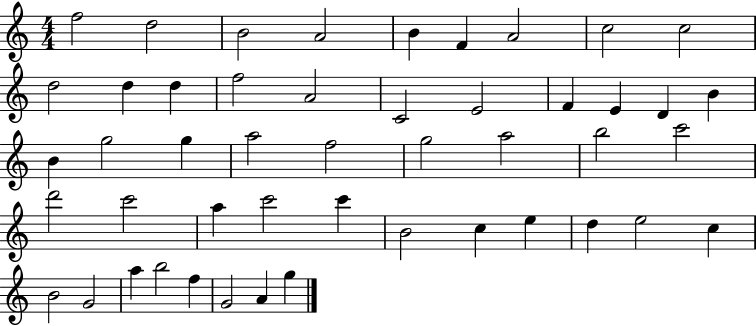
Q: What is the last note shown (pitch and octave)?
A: G5